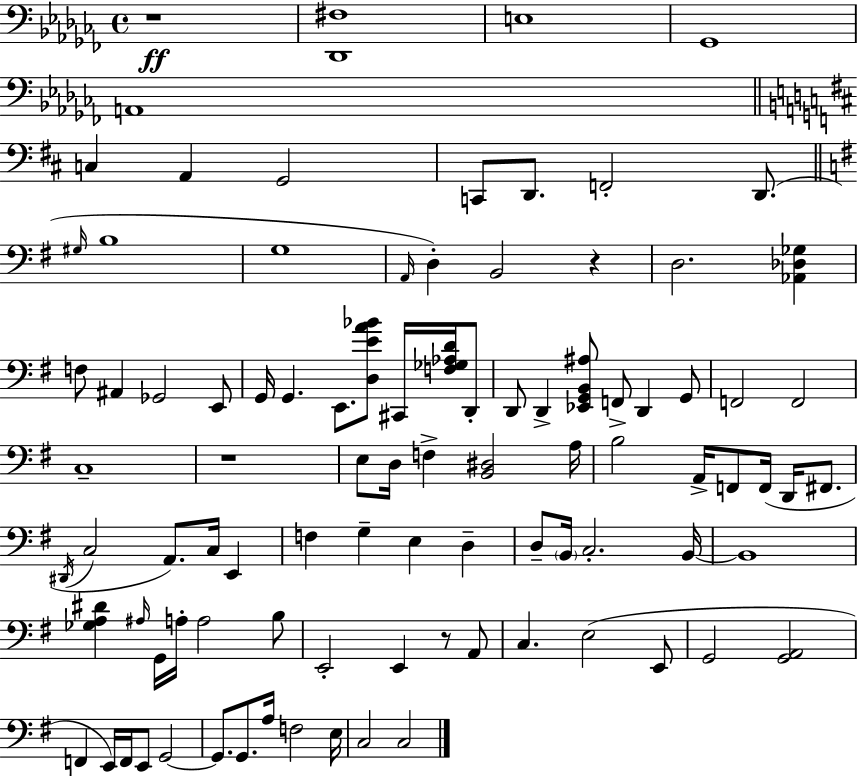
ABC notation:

X:1
T:
M:C
L:1/8
K:Abm clef=bass
!ff!z8 | [D,,^F,]8 | =E,8 | G,,8 |
=A,,8 ||
K:Bm clef=bass
=C,2 A,,2 G,,4 | =C,, D,,3/2 .=F,,4 (D,,3/2 ||
K:G clef=bass
{^G,/2} B,8 | G,8 | {A,,/2} .D,2) B,,4 z2 | D,6 [_A,,_D,_G,]2 |
=F, ^A,,2 _G,,4 E,, | G,,/2 G,,3 E,,3/2 [D,EA_B] ^C,,/2 [=F,_G,_A,D]/2 .D,, | D,, !accent!D,,2 [_E,,G,,B,,^A,] !accent!=F,, D,,2 G,, | =F,,4 =F,,4 |
!tenuto!C,8 | z8 | E, D,/2 !accent!=F,2 [B,,^D,]4 A,/2 | B,4 !accent!A,,/2 =F,, (=F,,/2 D,,/2 ^F,,3/2 |
{/^D,,/2} C,4 A,,3/2) C,/2 E,,2 | =F,2 !tenuto!G,2 E,2 !tenuto!D,2 | !tenuto!D, B,,/2 .C,6 B,,/2- | B,,8 |
[_G,A,^D]2 {^A,/2} =G,,/2 .=A,/2 =A,4 B, | .E,,4 E,,2 z A,, | C,3 (E,4 E,, | G,,4 [G,,A,,]4 |
=F,,2 E,,/2) =F,,/2 E,, G,,4- | G,,3/2 G,,3/2 A,/2 =F,4 E,/2 | C,4 C,4 |]